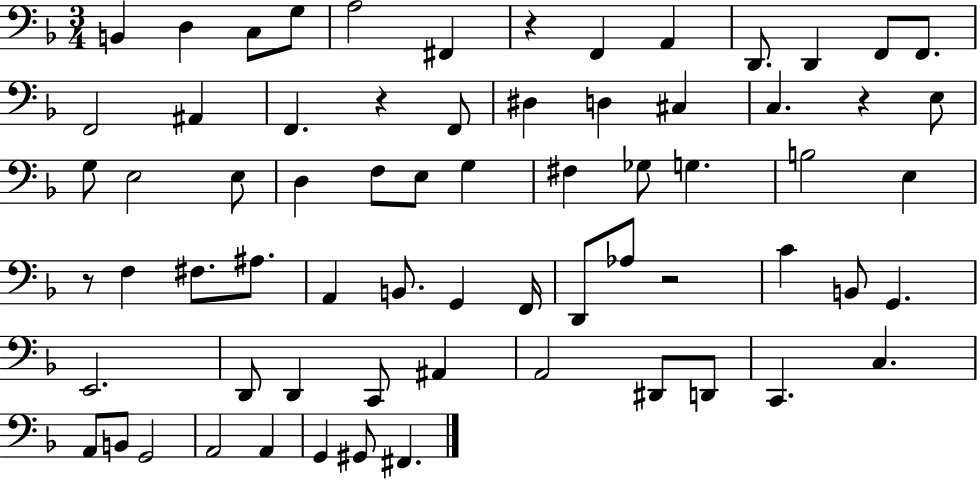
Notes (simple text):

B2/q D3/q C3/e G3/e A3/h F#2/q R/q F2/q A2/q D2/e. D2/q F2/e F2/e. F2/h A#2/q F2/q. R/q F2/e D#3/q D3/q C#3/q C3/q. R/q E3/e G3/e E3/h E3/e D3/q F3/e E3/e G3/q F#3/q Gb3/e G3/q. B3/h E3/q R/e F3/q F#3/e. A#3/e. A2/q B2/e. G2/q F2/s D2/e Ab3/e R/h C4/q B2/e G2/q. E2/h. D2/e D2/q C2/e A#2/q A2/h D#2/e D2/e C2/q. C3/q. A2/e B2/e G2/h A2/h A2/q G2/q G#2/e F#2/q.